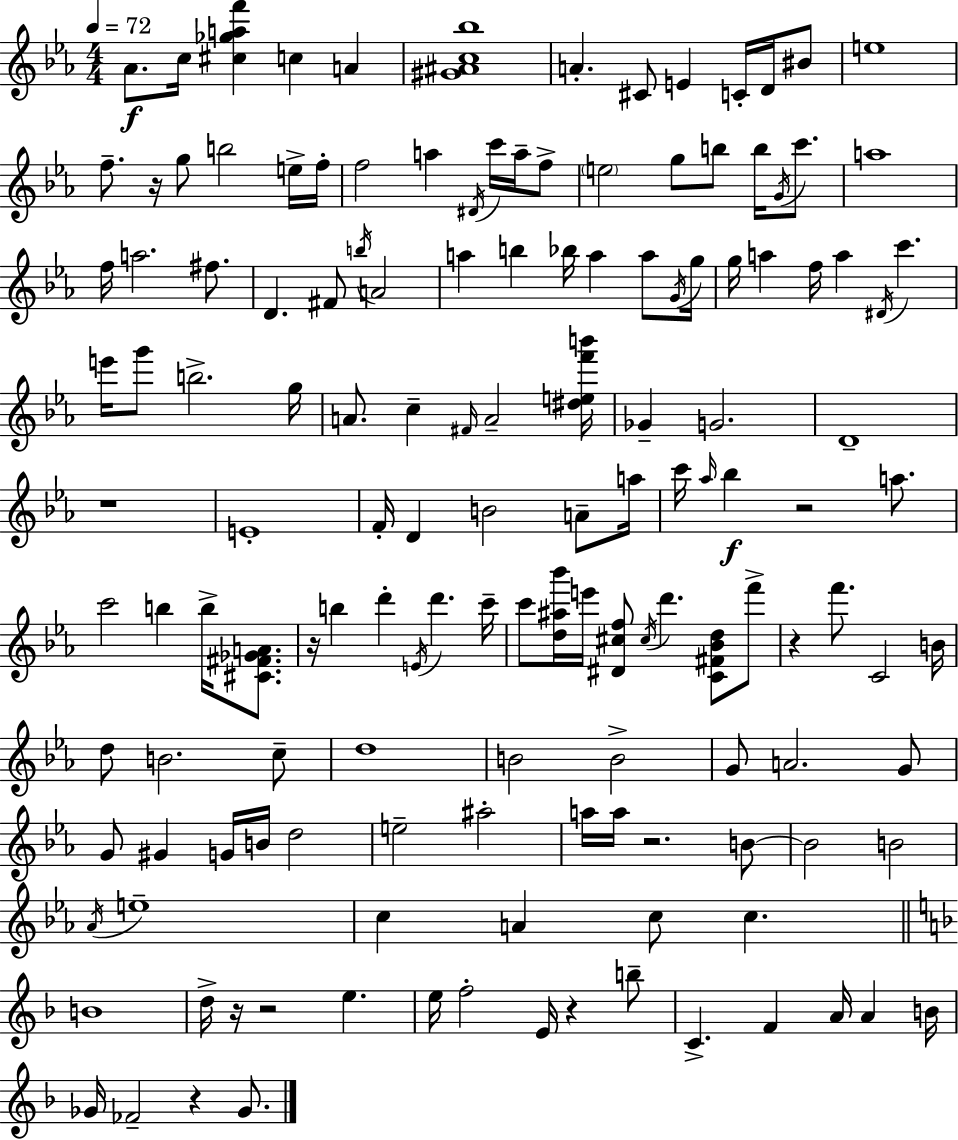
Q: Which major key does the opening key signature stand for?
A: Eb major